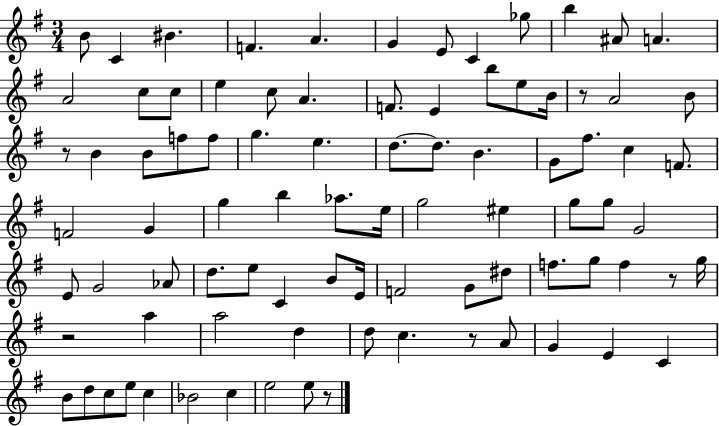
{
  \clef treble
  \numericTimeSignature
  \time 3/4
  \key g \major
  b'8 c'4 bis'4. | f'4. a'4. | g'4 e'8 c'4 ges''8 | b''4 ais'8 a'4. | \break a'2 c''8 c''8 | e''4 c''8 a'4. | f'8. e'4 b''8 e''8 b'16 | r8 a'2 b'8 | \break r8 b'4 b'8 f''8 f''8 | g''4. e''4. | d''8.~ d''8. b'4. | g'8 fis''8. c''4 f'8. | \break f'2 g'4 | g''4 b''4 aes''8. e''16 | g''2 eis''4 | g''8 g''8 g'2 | \break e'8 g'2 aes'8 | d''8. e''8 c'4 b'8 e'16 | f'2 g'8 dis''8 | f''8. g''8 f''4 r8 g''16 | \break r2 a''4 | a''2 d''4 | d''8 c''4. r8 a'8 | g'4 e'4 c'4 | \break b'8 d''8 c''8 e''8 c''4 | bes'2 c''4 | e''2 e''8 r8 | \bar "|."
}